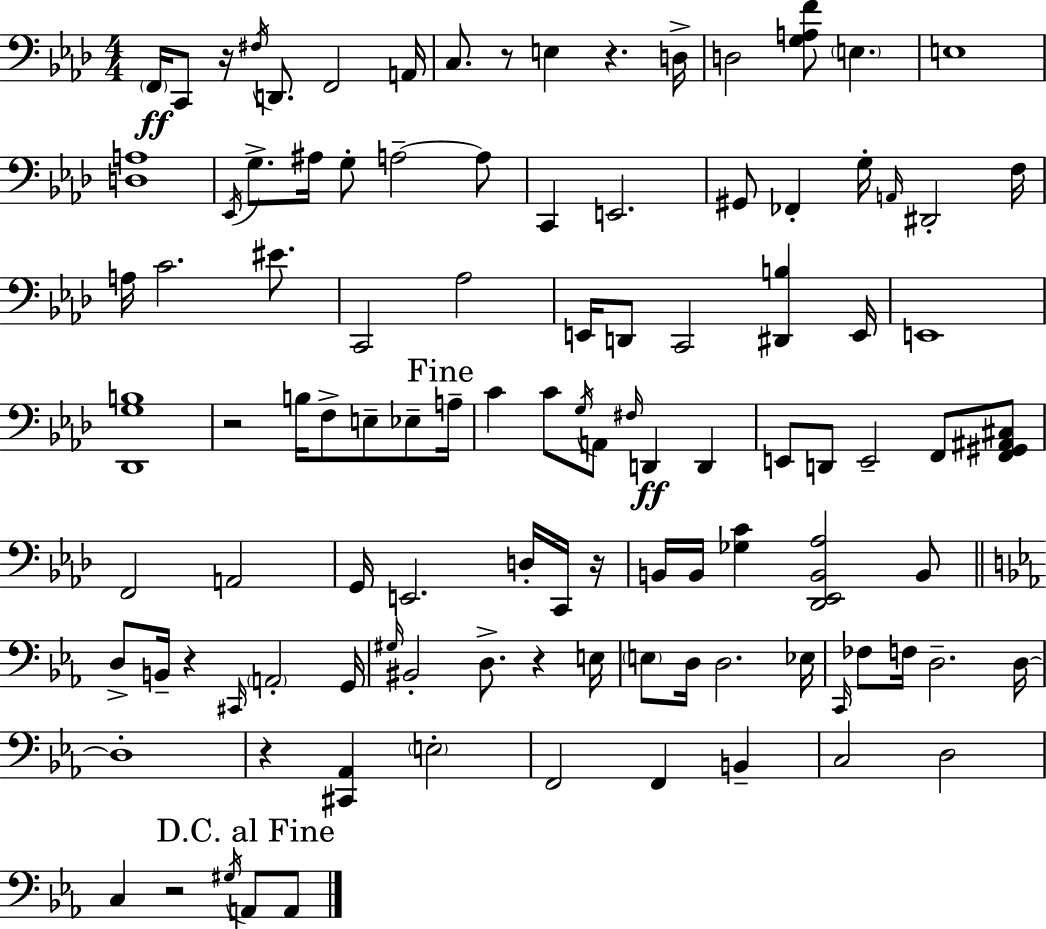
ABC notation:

X:1
T:
M:4/4
L:1/8
K:Ab clef=bass
!ff!F,,/2 C,, z/2 {/^F,/2} =D,,3/2 =F,,4 =A,,/2 | C,3/2 z =E,2 z3 !accent!=D,/2 | =D,4 [G,=A,F] =E,3 | =E,8 |
[=D,=A,]8 | {/E,,/2} !accent!G,3/2 ^A,/2 .G, !tenuto!=A,4- =A, | C,,2 =E,,6 | ^G,, ._F,,2 .=G,/2 {=A,,/2} .^D,,4 =F,/2 |
=A,/2 C6 ^E3/2 | C,,4 A,4 | =E,,/2 =D,, C,,4 [^D,,=B,]2 =E,,/2 | =E,,8 |
[D,,G,=B,]8 | z4 =B,/2 !accent!F, !tenuto!=E, !tenuto!_E, !tenuto!=A,/2 "^Fine"| C2 C {/G,/2} =A,, {^F,/2} !ff!=D,,2 =D,,2 | =E,, =D,, !tenuto!=E,,4 F,, [F,,^G,,^A,,^C,] |
F,,4 =A,,4 | G,,/2 =E,,6 .=D,/2 C,,/2 z/2 | =B,,/2 =B,,/2 [_G,C]2 [D,,E,,=B,,A,]4 =B,, ||
K:Eb clef=bass
!accent!D, !tenuto!=B,,/2 z2 {^C,,/2} .=A,,4 G,,/2 | {^G,/2} .^B,,4 !accent!D,3/2 z2 =E,/2 | =E, D,/2 D,6 _E,/2 | {C,,/2} _F, =F,/2 !tenuto!D,6 D,/2- |
.D,8 | z2 [^C,,A,,]2 .=E,4 | F,,4 F,,2 !tenuto!=B,,2 | C,4 D,4 |
C,2 z4 {/^G,/2} =A,, =A,, "^D.C. al Fine"|]